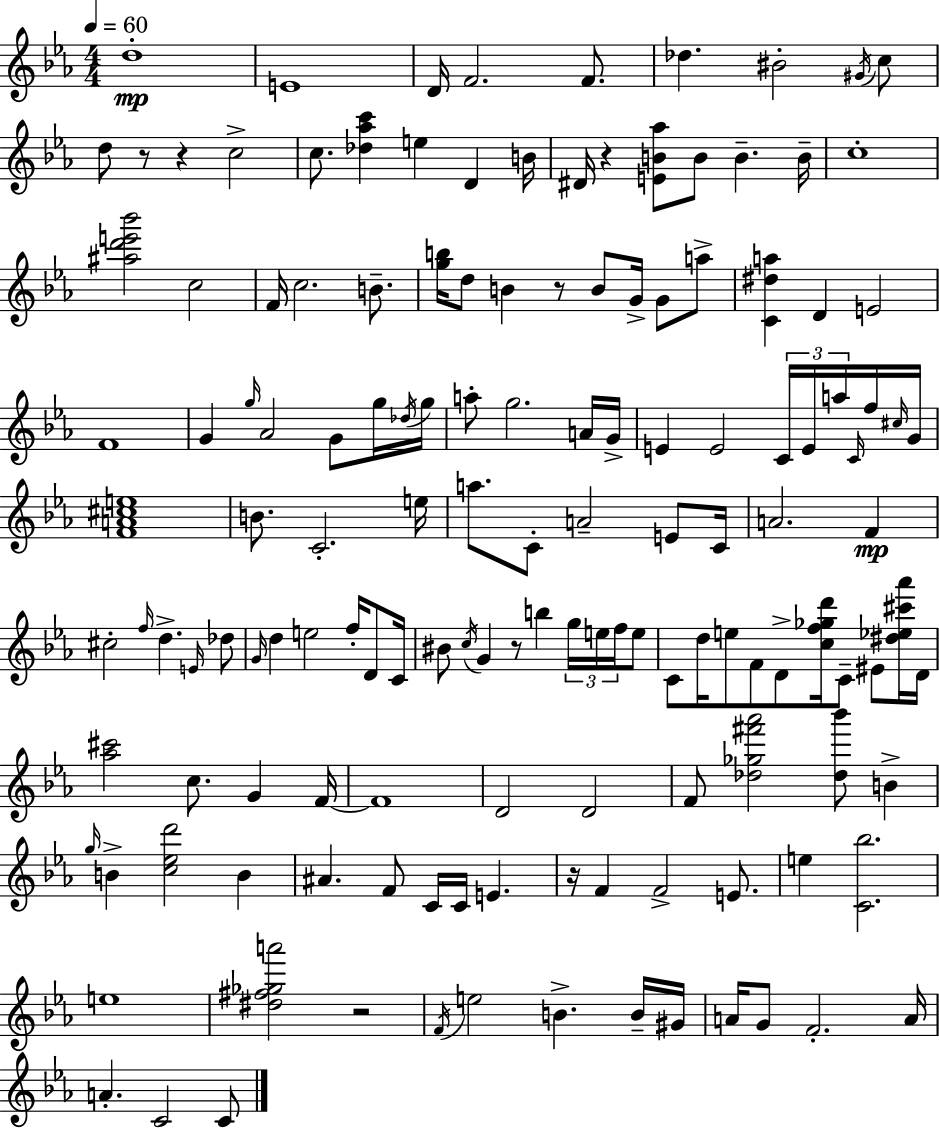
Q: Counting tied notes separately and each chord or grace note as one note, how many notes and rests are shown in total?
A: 144